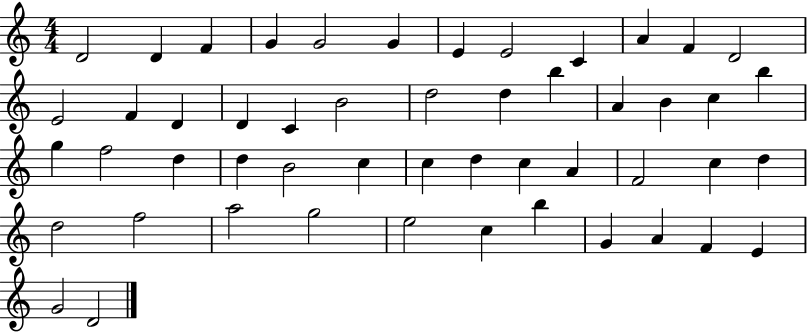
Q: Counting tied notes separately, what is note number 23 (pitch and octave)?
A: B4